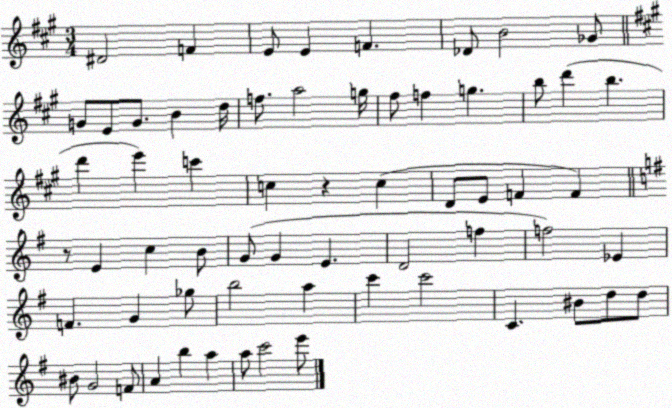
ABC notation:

X:1
T:
M:3/4
L:1/8
K:A
^D4 =F2 | E E2 =F3 | _D B4 _G ||
K:A
=G E =G3/2 B2 d/2 | =f3/2 a4 =g/2 | f =f2 =g3 | b (d'2 b3 |
d'2 e'2) =c'2 | =c2 z2 (=c2 | D E =F2 =F2) ||
K:Em
z E2 c2 B | (G G2 E3 | D4 =f2 | =f4) _E2 |
=F3 G2 _g | b4 a2 | c'2 c'4 | C3 ^B d d |
^B G4 =F | A2 b2 a2 | a c'4 e' |]